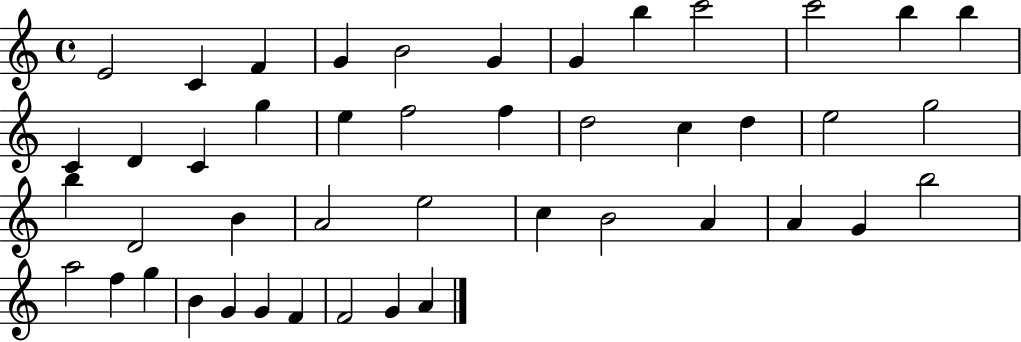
E4/h C4/q F4/q G4/q B4/h G4/q G4/q B5/q C6/h C6/h B5/q B5/q C4/q D4/q C4/q G5/q E5/q F5/h F5/q D5/h C5/q D5/q E5/h G5/h B5/q D4/h B4/q A4/h E5/h C5/q B4/h A4/q A4/q G4/q B5/h A5/h F5/q G5/q B4/q G4/q G4/q F4/q F4/h G4/q A4/q